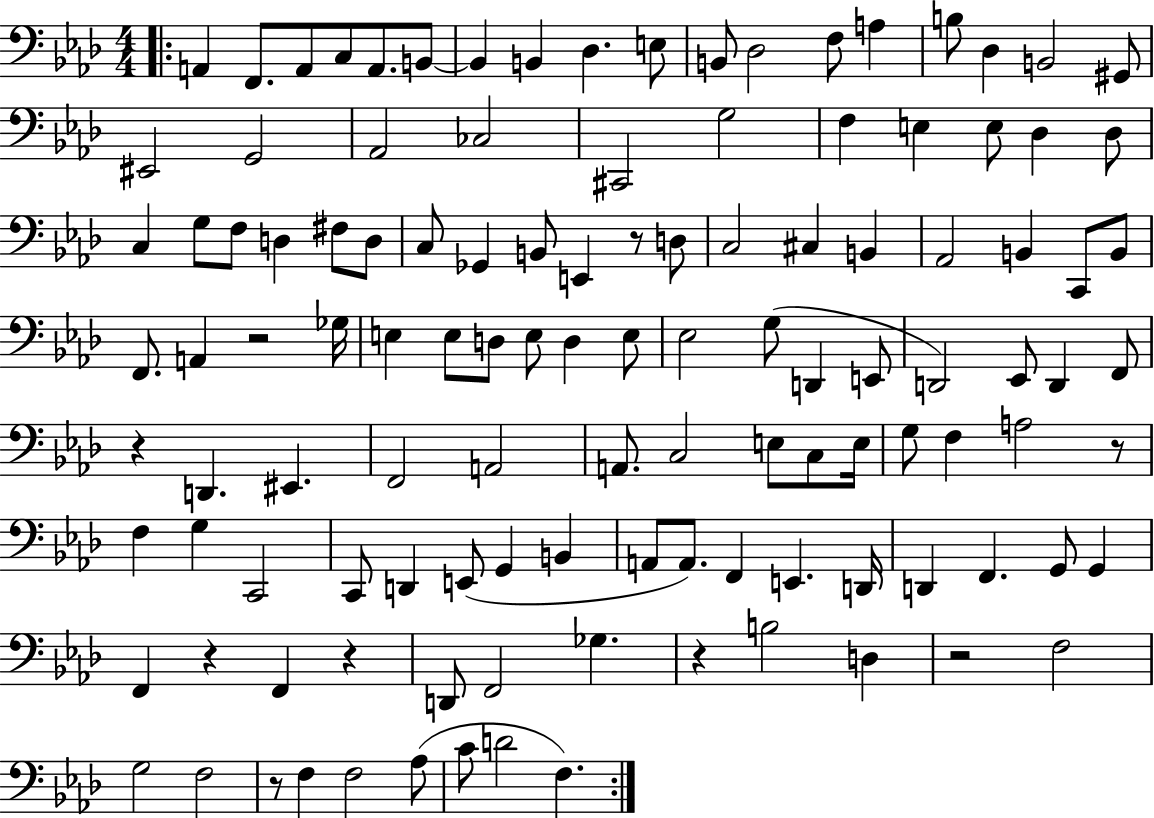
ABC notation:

X:1
T:
M:4/4
L:1/8
K:Ab clef=bass
|: =A,,2 F,,3/2 =A,, C, =A,,3/2 =B,,- | =B,,2 =B,,2 D,3 =E, | =B,, D,4 F, =A,2 | =B, D,2 =B,,4 ^G,, |
^E,,4 G,,4 | A,,4 _C,4 | ^C,,4 G,4 | F,2 =E,2 =E, D,2 D, |
C,2 G, F, =D,2 ^F, =D, | C, _G,,2 =B,, =E,,2 z =D, | C,4 ^C,2 =B,,2 | A,,4 =B,,2 C,, =B,, |
F,,3/2 =A,,2 z4 _G,/2 | =E,2 =E, =D, =E, =D,2 =E, | E,4 (G, =D,,2 =E,, | =D,,4) E,, =D,,2 F,, |
z2 =D,,3 ^E,,3 | F,,4 =A,,4 | =A,,3/2 C,4 =E, C, =E,/2 | G, F,2 =A,4 z |
F,2 G,2 C,,4 | C,, =D,,2 (=E,, G,,2 =B,,2 | =A,, =A,,3/2) F,,2 =E,,3 =D,,/2 | =D,,2 F,,3 G,, G,,2 |
F,,2 z2 F,,2 z2 | =D,, F,,4 _G,3 | z2 =B,4 =D,2 | z4 F,4 |
G,4 F,4 | z F,2 F,4 (A, | C =D4 F,3) :|